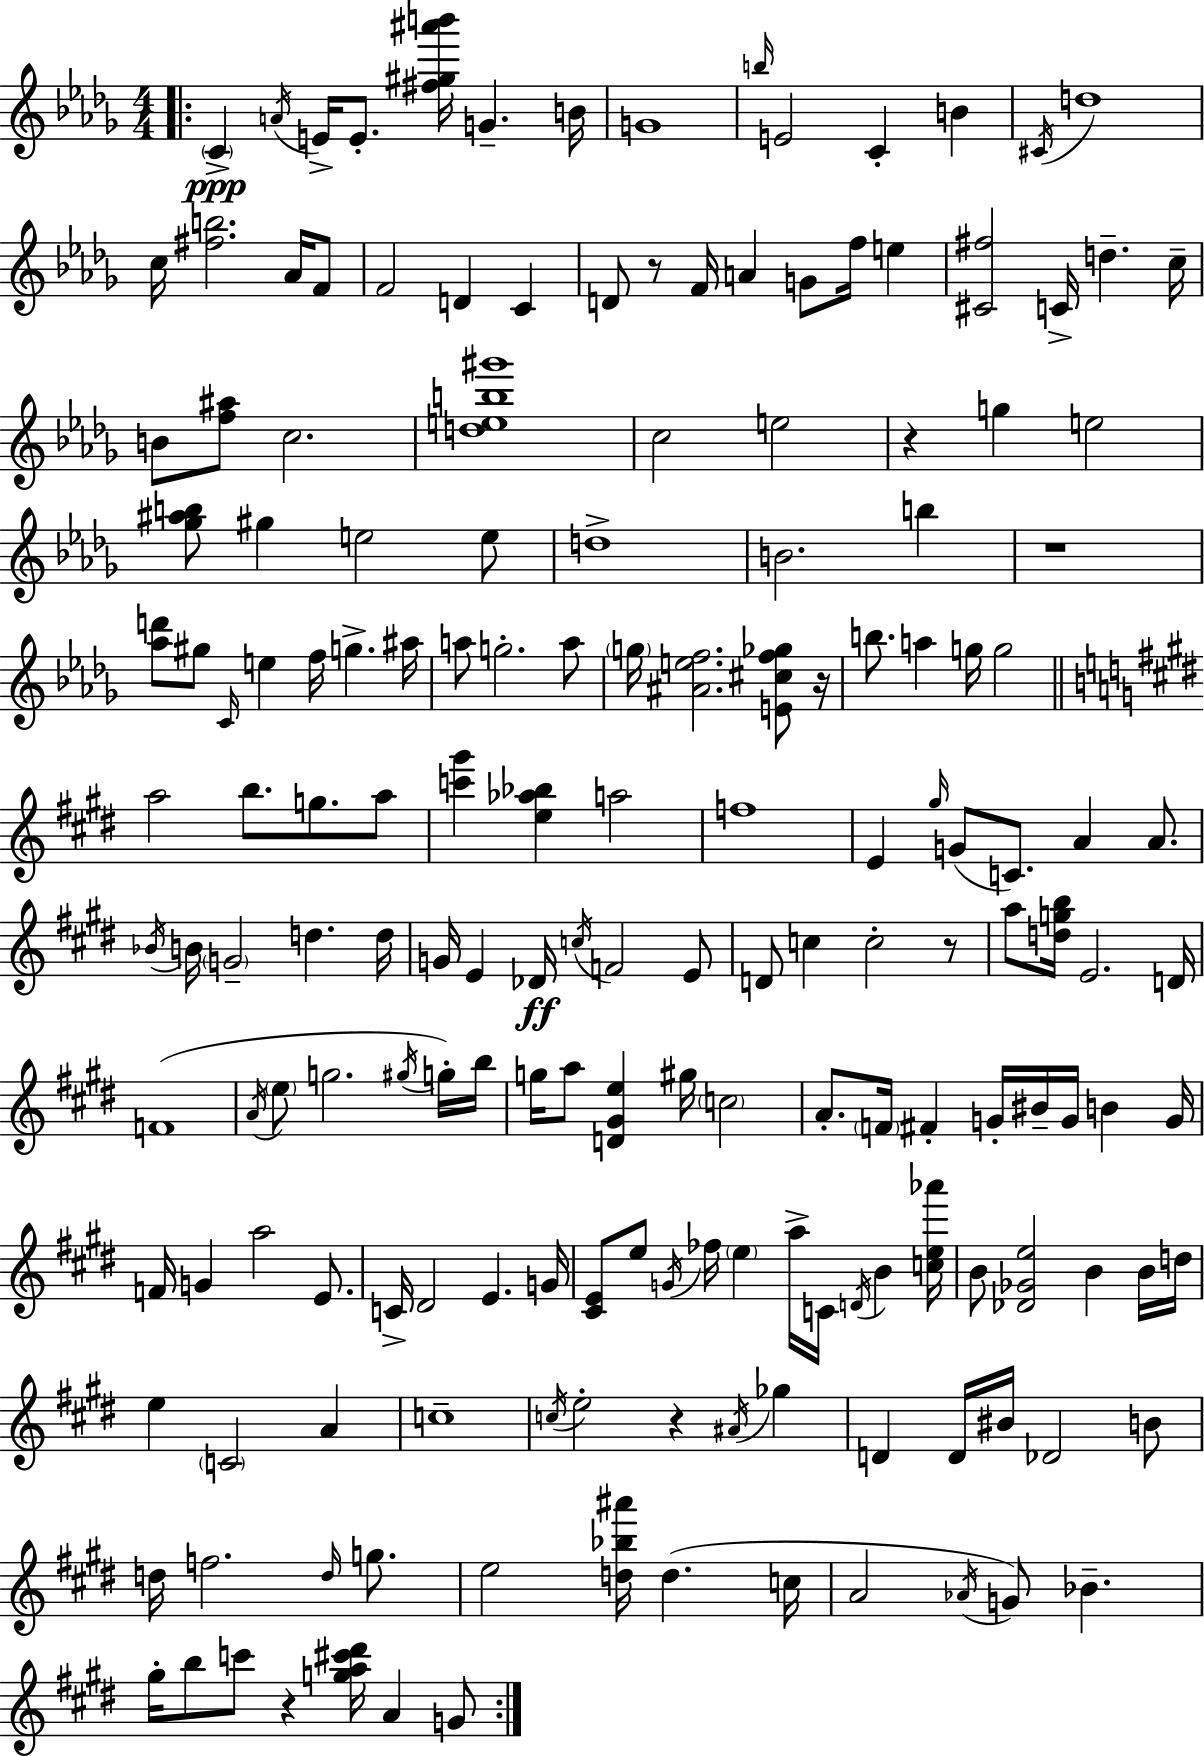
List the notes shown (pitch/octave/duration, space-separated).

C4/q {A4/s} E4/s E4/e. [F#5,G#5,A#6,B6]/s G4/q. B4/s G4/w {B5/s} E4/h C4/q B4/q {C#4/s} D5/w C5/s [F#5,B5]/h. Ab4/s F4/e F4/h D4/q C4/q D4/e R/e F4/s A4/q G4/e F5/s E5/q [C#4,F#5]/h C4/s D5/q. C5/s B4/e [F5,A#5]/e C5/h. [D5,E5,B5,G#6]/w C5/h E5/h R/q G5/q E5/h [Gb5,A#5,B5]/e G#5/q E5/h E5/e D5/w B4/h. B5/q R/w [Ab5,D6]/e G#5/e {C4/s} E5/q F5/s G5/q. A#5/s A5/e G5/h. A5/e G5/s [A#4,E5,F5]/h. [E4,C#5,F5,Gb5]/e R/s B5/e. A5/q G5/s G5/h A5/h B5/e. G5/e. A5/e [C6,G#6]/q [E5,Ab5,Bb5]/q A5/h F5/w E4/q {G#5/s} G4/e C4/e. A4/q A4/e. {Bb4/s} B4/s G4/h D5/q. D5/s G4/s E4/q Db4/s {C5/s} F4/h E4/e D4/e C5/q C5/h R/e A5/e [D5,G5,B5]/s E4/h. D4/s F4/w {A4/s} E5/e G5/h. {G#5/s} G5/s B5/s G5/s A5/e [D4,G#4,E5]/q G#5/s C5/h A4/e. F4/s F#4/q G4/s B#4/s G4/s B4/q G4/s F4/s G4/q A5/h E4/e. C4/s D#4/h E4/q. G4/s [C#4,E4]/e E5/e {G4/s} Fb5/s E5/q A5/s C4/s {D4/s} B4/q [C5,E5,Ab6]/s B4/e [Db4,Gb4,E5]/h B4/q B4/s D5/s E5/q C4/h A4/q C5/w {C5/s} E5/h R/q {A#4/s} Gb5/q D4/q D4/s B#4/s Db4/h B4/e D5/s F5/h. {D5/s} G5/e. E5/h [D5,Bb5,A#6]/s D5/q. C5/s A4/h {Ab4/s} G4/e Bb4/q. G#5/s B5/e C6/e R/q [G5,A5,C#6,D#6]/s A4/q G4/e